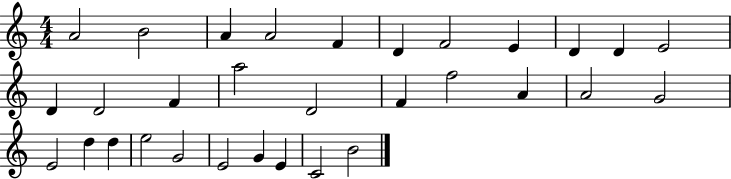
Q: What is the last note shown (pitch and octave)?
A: B4